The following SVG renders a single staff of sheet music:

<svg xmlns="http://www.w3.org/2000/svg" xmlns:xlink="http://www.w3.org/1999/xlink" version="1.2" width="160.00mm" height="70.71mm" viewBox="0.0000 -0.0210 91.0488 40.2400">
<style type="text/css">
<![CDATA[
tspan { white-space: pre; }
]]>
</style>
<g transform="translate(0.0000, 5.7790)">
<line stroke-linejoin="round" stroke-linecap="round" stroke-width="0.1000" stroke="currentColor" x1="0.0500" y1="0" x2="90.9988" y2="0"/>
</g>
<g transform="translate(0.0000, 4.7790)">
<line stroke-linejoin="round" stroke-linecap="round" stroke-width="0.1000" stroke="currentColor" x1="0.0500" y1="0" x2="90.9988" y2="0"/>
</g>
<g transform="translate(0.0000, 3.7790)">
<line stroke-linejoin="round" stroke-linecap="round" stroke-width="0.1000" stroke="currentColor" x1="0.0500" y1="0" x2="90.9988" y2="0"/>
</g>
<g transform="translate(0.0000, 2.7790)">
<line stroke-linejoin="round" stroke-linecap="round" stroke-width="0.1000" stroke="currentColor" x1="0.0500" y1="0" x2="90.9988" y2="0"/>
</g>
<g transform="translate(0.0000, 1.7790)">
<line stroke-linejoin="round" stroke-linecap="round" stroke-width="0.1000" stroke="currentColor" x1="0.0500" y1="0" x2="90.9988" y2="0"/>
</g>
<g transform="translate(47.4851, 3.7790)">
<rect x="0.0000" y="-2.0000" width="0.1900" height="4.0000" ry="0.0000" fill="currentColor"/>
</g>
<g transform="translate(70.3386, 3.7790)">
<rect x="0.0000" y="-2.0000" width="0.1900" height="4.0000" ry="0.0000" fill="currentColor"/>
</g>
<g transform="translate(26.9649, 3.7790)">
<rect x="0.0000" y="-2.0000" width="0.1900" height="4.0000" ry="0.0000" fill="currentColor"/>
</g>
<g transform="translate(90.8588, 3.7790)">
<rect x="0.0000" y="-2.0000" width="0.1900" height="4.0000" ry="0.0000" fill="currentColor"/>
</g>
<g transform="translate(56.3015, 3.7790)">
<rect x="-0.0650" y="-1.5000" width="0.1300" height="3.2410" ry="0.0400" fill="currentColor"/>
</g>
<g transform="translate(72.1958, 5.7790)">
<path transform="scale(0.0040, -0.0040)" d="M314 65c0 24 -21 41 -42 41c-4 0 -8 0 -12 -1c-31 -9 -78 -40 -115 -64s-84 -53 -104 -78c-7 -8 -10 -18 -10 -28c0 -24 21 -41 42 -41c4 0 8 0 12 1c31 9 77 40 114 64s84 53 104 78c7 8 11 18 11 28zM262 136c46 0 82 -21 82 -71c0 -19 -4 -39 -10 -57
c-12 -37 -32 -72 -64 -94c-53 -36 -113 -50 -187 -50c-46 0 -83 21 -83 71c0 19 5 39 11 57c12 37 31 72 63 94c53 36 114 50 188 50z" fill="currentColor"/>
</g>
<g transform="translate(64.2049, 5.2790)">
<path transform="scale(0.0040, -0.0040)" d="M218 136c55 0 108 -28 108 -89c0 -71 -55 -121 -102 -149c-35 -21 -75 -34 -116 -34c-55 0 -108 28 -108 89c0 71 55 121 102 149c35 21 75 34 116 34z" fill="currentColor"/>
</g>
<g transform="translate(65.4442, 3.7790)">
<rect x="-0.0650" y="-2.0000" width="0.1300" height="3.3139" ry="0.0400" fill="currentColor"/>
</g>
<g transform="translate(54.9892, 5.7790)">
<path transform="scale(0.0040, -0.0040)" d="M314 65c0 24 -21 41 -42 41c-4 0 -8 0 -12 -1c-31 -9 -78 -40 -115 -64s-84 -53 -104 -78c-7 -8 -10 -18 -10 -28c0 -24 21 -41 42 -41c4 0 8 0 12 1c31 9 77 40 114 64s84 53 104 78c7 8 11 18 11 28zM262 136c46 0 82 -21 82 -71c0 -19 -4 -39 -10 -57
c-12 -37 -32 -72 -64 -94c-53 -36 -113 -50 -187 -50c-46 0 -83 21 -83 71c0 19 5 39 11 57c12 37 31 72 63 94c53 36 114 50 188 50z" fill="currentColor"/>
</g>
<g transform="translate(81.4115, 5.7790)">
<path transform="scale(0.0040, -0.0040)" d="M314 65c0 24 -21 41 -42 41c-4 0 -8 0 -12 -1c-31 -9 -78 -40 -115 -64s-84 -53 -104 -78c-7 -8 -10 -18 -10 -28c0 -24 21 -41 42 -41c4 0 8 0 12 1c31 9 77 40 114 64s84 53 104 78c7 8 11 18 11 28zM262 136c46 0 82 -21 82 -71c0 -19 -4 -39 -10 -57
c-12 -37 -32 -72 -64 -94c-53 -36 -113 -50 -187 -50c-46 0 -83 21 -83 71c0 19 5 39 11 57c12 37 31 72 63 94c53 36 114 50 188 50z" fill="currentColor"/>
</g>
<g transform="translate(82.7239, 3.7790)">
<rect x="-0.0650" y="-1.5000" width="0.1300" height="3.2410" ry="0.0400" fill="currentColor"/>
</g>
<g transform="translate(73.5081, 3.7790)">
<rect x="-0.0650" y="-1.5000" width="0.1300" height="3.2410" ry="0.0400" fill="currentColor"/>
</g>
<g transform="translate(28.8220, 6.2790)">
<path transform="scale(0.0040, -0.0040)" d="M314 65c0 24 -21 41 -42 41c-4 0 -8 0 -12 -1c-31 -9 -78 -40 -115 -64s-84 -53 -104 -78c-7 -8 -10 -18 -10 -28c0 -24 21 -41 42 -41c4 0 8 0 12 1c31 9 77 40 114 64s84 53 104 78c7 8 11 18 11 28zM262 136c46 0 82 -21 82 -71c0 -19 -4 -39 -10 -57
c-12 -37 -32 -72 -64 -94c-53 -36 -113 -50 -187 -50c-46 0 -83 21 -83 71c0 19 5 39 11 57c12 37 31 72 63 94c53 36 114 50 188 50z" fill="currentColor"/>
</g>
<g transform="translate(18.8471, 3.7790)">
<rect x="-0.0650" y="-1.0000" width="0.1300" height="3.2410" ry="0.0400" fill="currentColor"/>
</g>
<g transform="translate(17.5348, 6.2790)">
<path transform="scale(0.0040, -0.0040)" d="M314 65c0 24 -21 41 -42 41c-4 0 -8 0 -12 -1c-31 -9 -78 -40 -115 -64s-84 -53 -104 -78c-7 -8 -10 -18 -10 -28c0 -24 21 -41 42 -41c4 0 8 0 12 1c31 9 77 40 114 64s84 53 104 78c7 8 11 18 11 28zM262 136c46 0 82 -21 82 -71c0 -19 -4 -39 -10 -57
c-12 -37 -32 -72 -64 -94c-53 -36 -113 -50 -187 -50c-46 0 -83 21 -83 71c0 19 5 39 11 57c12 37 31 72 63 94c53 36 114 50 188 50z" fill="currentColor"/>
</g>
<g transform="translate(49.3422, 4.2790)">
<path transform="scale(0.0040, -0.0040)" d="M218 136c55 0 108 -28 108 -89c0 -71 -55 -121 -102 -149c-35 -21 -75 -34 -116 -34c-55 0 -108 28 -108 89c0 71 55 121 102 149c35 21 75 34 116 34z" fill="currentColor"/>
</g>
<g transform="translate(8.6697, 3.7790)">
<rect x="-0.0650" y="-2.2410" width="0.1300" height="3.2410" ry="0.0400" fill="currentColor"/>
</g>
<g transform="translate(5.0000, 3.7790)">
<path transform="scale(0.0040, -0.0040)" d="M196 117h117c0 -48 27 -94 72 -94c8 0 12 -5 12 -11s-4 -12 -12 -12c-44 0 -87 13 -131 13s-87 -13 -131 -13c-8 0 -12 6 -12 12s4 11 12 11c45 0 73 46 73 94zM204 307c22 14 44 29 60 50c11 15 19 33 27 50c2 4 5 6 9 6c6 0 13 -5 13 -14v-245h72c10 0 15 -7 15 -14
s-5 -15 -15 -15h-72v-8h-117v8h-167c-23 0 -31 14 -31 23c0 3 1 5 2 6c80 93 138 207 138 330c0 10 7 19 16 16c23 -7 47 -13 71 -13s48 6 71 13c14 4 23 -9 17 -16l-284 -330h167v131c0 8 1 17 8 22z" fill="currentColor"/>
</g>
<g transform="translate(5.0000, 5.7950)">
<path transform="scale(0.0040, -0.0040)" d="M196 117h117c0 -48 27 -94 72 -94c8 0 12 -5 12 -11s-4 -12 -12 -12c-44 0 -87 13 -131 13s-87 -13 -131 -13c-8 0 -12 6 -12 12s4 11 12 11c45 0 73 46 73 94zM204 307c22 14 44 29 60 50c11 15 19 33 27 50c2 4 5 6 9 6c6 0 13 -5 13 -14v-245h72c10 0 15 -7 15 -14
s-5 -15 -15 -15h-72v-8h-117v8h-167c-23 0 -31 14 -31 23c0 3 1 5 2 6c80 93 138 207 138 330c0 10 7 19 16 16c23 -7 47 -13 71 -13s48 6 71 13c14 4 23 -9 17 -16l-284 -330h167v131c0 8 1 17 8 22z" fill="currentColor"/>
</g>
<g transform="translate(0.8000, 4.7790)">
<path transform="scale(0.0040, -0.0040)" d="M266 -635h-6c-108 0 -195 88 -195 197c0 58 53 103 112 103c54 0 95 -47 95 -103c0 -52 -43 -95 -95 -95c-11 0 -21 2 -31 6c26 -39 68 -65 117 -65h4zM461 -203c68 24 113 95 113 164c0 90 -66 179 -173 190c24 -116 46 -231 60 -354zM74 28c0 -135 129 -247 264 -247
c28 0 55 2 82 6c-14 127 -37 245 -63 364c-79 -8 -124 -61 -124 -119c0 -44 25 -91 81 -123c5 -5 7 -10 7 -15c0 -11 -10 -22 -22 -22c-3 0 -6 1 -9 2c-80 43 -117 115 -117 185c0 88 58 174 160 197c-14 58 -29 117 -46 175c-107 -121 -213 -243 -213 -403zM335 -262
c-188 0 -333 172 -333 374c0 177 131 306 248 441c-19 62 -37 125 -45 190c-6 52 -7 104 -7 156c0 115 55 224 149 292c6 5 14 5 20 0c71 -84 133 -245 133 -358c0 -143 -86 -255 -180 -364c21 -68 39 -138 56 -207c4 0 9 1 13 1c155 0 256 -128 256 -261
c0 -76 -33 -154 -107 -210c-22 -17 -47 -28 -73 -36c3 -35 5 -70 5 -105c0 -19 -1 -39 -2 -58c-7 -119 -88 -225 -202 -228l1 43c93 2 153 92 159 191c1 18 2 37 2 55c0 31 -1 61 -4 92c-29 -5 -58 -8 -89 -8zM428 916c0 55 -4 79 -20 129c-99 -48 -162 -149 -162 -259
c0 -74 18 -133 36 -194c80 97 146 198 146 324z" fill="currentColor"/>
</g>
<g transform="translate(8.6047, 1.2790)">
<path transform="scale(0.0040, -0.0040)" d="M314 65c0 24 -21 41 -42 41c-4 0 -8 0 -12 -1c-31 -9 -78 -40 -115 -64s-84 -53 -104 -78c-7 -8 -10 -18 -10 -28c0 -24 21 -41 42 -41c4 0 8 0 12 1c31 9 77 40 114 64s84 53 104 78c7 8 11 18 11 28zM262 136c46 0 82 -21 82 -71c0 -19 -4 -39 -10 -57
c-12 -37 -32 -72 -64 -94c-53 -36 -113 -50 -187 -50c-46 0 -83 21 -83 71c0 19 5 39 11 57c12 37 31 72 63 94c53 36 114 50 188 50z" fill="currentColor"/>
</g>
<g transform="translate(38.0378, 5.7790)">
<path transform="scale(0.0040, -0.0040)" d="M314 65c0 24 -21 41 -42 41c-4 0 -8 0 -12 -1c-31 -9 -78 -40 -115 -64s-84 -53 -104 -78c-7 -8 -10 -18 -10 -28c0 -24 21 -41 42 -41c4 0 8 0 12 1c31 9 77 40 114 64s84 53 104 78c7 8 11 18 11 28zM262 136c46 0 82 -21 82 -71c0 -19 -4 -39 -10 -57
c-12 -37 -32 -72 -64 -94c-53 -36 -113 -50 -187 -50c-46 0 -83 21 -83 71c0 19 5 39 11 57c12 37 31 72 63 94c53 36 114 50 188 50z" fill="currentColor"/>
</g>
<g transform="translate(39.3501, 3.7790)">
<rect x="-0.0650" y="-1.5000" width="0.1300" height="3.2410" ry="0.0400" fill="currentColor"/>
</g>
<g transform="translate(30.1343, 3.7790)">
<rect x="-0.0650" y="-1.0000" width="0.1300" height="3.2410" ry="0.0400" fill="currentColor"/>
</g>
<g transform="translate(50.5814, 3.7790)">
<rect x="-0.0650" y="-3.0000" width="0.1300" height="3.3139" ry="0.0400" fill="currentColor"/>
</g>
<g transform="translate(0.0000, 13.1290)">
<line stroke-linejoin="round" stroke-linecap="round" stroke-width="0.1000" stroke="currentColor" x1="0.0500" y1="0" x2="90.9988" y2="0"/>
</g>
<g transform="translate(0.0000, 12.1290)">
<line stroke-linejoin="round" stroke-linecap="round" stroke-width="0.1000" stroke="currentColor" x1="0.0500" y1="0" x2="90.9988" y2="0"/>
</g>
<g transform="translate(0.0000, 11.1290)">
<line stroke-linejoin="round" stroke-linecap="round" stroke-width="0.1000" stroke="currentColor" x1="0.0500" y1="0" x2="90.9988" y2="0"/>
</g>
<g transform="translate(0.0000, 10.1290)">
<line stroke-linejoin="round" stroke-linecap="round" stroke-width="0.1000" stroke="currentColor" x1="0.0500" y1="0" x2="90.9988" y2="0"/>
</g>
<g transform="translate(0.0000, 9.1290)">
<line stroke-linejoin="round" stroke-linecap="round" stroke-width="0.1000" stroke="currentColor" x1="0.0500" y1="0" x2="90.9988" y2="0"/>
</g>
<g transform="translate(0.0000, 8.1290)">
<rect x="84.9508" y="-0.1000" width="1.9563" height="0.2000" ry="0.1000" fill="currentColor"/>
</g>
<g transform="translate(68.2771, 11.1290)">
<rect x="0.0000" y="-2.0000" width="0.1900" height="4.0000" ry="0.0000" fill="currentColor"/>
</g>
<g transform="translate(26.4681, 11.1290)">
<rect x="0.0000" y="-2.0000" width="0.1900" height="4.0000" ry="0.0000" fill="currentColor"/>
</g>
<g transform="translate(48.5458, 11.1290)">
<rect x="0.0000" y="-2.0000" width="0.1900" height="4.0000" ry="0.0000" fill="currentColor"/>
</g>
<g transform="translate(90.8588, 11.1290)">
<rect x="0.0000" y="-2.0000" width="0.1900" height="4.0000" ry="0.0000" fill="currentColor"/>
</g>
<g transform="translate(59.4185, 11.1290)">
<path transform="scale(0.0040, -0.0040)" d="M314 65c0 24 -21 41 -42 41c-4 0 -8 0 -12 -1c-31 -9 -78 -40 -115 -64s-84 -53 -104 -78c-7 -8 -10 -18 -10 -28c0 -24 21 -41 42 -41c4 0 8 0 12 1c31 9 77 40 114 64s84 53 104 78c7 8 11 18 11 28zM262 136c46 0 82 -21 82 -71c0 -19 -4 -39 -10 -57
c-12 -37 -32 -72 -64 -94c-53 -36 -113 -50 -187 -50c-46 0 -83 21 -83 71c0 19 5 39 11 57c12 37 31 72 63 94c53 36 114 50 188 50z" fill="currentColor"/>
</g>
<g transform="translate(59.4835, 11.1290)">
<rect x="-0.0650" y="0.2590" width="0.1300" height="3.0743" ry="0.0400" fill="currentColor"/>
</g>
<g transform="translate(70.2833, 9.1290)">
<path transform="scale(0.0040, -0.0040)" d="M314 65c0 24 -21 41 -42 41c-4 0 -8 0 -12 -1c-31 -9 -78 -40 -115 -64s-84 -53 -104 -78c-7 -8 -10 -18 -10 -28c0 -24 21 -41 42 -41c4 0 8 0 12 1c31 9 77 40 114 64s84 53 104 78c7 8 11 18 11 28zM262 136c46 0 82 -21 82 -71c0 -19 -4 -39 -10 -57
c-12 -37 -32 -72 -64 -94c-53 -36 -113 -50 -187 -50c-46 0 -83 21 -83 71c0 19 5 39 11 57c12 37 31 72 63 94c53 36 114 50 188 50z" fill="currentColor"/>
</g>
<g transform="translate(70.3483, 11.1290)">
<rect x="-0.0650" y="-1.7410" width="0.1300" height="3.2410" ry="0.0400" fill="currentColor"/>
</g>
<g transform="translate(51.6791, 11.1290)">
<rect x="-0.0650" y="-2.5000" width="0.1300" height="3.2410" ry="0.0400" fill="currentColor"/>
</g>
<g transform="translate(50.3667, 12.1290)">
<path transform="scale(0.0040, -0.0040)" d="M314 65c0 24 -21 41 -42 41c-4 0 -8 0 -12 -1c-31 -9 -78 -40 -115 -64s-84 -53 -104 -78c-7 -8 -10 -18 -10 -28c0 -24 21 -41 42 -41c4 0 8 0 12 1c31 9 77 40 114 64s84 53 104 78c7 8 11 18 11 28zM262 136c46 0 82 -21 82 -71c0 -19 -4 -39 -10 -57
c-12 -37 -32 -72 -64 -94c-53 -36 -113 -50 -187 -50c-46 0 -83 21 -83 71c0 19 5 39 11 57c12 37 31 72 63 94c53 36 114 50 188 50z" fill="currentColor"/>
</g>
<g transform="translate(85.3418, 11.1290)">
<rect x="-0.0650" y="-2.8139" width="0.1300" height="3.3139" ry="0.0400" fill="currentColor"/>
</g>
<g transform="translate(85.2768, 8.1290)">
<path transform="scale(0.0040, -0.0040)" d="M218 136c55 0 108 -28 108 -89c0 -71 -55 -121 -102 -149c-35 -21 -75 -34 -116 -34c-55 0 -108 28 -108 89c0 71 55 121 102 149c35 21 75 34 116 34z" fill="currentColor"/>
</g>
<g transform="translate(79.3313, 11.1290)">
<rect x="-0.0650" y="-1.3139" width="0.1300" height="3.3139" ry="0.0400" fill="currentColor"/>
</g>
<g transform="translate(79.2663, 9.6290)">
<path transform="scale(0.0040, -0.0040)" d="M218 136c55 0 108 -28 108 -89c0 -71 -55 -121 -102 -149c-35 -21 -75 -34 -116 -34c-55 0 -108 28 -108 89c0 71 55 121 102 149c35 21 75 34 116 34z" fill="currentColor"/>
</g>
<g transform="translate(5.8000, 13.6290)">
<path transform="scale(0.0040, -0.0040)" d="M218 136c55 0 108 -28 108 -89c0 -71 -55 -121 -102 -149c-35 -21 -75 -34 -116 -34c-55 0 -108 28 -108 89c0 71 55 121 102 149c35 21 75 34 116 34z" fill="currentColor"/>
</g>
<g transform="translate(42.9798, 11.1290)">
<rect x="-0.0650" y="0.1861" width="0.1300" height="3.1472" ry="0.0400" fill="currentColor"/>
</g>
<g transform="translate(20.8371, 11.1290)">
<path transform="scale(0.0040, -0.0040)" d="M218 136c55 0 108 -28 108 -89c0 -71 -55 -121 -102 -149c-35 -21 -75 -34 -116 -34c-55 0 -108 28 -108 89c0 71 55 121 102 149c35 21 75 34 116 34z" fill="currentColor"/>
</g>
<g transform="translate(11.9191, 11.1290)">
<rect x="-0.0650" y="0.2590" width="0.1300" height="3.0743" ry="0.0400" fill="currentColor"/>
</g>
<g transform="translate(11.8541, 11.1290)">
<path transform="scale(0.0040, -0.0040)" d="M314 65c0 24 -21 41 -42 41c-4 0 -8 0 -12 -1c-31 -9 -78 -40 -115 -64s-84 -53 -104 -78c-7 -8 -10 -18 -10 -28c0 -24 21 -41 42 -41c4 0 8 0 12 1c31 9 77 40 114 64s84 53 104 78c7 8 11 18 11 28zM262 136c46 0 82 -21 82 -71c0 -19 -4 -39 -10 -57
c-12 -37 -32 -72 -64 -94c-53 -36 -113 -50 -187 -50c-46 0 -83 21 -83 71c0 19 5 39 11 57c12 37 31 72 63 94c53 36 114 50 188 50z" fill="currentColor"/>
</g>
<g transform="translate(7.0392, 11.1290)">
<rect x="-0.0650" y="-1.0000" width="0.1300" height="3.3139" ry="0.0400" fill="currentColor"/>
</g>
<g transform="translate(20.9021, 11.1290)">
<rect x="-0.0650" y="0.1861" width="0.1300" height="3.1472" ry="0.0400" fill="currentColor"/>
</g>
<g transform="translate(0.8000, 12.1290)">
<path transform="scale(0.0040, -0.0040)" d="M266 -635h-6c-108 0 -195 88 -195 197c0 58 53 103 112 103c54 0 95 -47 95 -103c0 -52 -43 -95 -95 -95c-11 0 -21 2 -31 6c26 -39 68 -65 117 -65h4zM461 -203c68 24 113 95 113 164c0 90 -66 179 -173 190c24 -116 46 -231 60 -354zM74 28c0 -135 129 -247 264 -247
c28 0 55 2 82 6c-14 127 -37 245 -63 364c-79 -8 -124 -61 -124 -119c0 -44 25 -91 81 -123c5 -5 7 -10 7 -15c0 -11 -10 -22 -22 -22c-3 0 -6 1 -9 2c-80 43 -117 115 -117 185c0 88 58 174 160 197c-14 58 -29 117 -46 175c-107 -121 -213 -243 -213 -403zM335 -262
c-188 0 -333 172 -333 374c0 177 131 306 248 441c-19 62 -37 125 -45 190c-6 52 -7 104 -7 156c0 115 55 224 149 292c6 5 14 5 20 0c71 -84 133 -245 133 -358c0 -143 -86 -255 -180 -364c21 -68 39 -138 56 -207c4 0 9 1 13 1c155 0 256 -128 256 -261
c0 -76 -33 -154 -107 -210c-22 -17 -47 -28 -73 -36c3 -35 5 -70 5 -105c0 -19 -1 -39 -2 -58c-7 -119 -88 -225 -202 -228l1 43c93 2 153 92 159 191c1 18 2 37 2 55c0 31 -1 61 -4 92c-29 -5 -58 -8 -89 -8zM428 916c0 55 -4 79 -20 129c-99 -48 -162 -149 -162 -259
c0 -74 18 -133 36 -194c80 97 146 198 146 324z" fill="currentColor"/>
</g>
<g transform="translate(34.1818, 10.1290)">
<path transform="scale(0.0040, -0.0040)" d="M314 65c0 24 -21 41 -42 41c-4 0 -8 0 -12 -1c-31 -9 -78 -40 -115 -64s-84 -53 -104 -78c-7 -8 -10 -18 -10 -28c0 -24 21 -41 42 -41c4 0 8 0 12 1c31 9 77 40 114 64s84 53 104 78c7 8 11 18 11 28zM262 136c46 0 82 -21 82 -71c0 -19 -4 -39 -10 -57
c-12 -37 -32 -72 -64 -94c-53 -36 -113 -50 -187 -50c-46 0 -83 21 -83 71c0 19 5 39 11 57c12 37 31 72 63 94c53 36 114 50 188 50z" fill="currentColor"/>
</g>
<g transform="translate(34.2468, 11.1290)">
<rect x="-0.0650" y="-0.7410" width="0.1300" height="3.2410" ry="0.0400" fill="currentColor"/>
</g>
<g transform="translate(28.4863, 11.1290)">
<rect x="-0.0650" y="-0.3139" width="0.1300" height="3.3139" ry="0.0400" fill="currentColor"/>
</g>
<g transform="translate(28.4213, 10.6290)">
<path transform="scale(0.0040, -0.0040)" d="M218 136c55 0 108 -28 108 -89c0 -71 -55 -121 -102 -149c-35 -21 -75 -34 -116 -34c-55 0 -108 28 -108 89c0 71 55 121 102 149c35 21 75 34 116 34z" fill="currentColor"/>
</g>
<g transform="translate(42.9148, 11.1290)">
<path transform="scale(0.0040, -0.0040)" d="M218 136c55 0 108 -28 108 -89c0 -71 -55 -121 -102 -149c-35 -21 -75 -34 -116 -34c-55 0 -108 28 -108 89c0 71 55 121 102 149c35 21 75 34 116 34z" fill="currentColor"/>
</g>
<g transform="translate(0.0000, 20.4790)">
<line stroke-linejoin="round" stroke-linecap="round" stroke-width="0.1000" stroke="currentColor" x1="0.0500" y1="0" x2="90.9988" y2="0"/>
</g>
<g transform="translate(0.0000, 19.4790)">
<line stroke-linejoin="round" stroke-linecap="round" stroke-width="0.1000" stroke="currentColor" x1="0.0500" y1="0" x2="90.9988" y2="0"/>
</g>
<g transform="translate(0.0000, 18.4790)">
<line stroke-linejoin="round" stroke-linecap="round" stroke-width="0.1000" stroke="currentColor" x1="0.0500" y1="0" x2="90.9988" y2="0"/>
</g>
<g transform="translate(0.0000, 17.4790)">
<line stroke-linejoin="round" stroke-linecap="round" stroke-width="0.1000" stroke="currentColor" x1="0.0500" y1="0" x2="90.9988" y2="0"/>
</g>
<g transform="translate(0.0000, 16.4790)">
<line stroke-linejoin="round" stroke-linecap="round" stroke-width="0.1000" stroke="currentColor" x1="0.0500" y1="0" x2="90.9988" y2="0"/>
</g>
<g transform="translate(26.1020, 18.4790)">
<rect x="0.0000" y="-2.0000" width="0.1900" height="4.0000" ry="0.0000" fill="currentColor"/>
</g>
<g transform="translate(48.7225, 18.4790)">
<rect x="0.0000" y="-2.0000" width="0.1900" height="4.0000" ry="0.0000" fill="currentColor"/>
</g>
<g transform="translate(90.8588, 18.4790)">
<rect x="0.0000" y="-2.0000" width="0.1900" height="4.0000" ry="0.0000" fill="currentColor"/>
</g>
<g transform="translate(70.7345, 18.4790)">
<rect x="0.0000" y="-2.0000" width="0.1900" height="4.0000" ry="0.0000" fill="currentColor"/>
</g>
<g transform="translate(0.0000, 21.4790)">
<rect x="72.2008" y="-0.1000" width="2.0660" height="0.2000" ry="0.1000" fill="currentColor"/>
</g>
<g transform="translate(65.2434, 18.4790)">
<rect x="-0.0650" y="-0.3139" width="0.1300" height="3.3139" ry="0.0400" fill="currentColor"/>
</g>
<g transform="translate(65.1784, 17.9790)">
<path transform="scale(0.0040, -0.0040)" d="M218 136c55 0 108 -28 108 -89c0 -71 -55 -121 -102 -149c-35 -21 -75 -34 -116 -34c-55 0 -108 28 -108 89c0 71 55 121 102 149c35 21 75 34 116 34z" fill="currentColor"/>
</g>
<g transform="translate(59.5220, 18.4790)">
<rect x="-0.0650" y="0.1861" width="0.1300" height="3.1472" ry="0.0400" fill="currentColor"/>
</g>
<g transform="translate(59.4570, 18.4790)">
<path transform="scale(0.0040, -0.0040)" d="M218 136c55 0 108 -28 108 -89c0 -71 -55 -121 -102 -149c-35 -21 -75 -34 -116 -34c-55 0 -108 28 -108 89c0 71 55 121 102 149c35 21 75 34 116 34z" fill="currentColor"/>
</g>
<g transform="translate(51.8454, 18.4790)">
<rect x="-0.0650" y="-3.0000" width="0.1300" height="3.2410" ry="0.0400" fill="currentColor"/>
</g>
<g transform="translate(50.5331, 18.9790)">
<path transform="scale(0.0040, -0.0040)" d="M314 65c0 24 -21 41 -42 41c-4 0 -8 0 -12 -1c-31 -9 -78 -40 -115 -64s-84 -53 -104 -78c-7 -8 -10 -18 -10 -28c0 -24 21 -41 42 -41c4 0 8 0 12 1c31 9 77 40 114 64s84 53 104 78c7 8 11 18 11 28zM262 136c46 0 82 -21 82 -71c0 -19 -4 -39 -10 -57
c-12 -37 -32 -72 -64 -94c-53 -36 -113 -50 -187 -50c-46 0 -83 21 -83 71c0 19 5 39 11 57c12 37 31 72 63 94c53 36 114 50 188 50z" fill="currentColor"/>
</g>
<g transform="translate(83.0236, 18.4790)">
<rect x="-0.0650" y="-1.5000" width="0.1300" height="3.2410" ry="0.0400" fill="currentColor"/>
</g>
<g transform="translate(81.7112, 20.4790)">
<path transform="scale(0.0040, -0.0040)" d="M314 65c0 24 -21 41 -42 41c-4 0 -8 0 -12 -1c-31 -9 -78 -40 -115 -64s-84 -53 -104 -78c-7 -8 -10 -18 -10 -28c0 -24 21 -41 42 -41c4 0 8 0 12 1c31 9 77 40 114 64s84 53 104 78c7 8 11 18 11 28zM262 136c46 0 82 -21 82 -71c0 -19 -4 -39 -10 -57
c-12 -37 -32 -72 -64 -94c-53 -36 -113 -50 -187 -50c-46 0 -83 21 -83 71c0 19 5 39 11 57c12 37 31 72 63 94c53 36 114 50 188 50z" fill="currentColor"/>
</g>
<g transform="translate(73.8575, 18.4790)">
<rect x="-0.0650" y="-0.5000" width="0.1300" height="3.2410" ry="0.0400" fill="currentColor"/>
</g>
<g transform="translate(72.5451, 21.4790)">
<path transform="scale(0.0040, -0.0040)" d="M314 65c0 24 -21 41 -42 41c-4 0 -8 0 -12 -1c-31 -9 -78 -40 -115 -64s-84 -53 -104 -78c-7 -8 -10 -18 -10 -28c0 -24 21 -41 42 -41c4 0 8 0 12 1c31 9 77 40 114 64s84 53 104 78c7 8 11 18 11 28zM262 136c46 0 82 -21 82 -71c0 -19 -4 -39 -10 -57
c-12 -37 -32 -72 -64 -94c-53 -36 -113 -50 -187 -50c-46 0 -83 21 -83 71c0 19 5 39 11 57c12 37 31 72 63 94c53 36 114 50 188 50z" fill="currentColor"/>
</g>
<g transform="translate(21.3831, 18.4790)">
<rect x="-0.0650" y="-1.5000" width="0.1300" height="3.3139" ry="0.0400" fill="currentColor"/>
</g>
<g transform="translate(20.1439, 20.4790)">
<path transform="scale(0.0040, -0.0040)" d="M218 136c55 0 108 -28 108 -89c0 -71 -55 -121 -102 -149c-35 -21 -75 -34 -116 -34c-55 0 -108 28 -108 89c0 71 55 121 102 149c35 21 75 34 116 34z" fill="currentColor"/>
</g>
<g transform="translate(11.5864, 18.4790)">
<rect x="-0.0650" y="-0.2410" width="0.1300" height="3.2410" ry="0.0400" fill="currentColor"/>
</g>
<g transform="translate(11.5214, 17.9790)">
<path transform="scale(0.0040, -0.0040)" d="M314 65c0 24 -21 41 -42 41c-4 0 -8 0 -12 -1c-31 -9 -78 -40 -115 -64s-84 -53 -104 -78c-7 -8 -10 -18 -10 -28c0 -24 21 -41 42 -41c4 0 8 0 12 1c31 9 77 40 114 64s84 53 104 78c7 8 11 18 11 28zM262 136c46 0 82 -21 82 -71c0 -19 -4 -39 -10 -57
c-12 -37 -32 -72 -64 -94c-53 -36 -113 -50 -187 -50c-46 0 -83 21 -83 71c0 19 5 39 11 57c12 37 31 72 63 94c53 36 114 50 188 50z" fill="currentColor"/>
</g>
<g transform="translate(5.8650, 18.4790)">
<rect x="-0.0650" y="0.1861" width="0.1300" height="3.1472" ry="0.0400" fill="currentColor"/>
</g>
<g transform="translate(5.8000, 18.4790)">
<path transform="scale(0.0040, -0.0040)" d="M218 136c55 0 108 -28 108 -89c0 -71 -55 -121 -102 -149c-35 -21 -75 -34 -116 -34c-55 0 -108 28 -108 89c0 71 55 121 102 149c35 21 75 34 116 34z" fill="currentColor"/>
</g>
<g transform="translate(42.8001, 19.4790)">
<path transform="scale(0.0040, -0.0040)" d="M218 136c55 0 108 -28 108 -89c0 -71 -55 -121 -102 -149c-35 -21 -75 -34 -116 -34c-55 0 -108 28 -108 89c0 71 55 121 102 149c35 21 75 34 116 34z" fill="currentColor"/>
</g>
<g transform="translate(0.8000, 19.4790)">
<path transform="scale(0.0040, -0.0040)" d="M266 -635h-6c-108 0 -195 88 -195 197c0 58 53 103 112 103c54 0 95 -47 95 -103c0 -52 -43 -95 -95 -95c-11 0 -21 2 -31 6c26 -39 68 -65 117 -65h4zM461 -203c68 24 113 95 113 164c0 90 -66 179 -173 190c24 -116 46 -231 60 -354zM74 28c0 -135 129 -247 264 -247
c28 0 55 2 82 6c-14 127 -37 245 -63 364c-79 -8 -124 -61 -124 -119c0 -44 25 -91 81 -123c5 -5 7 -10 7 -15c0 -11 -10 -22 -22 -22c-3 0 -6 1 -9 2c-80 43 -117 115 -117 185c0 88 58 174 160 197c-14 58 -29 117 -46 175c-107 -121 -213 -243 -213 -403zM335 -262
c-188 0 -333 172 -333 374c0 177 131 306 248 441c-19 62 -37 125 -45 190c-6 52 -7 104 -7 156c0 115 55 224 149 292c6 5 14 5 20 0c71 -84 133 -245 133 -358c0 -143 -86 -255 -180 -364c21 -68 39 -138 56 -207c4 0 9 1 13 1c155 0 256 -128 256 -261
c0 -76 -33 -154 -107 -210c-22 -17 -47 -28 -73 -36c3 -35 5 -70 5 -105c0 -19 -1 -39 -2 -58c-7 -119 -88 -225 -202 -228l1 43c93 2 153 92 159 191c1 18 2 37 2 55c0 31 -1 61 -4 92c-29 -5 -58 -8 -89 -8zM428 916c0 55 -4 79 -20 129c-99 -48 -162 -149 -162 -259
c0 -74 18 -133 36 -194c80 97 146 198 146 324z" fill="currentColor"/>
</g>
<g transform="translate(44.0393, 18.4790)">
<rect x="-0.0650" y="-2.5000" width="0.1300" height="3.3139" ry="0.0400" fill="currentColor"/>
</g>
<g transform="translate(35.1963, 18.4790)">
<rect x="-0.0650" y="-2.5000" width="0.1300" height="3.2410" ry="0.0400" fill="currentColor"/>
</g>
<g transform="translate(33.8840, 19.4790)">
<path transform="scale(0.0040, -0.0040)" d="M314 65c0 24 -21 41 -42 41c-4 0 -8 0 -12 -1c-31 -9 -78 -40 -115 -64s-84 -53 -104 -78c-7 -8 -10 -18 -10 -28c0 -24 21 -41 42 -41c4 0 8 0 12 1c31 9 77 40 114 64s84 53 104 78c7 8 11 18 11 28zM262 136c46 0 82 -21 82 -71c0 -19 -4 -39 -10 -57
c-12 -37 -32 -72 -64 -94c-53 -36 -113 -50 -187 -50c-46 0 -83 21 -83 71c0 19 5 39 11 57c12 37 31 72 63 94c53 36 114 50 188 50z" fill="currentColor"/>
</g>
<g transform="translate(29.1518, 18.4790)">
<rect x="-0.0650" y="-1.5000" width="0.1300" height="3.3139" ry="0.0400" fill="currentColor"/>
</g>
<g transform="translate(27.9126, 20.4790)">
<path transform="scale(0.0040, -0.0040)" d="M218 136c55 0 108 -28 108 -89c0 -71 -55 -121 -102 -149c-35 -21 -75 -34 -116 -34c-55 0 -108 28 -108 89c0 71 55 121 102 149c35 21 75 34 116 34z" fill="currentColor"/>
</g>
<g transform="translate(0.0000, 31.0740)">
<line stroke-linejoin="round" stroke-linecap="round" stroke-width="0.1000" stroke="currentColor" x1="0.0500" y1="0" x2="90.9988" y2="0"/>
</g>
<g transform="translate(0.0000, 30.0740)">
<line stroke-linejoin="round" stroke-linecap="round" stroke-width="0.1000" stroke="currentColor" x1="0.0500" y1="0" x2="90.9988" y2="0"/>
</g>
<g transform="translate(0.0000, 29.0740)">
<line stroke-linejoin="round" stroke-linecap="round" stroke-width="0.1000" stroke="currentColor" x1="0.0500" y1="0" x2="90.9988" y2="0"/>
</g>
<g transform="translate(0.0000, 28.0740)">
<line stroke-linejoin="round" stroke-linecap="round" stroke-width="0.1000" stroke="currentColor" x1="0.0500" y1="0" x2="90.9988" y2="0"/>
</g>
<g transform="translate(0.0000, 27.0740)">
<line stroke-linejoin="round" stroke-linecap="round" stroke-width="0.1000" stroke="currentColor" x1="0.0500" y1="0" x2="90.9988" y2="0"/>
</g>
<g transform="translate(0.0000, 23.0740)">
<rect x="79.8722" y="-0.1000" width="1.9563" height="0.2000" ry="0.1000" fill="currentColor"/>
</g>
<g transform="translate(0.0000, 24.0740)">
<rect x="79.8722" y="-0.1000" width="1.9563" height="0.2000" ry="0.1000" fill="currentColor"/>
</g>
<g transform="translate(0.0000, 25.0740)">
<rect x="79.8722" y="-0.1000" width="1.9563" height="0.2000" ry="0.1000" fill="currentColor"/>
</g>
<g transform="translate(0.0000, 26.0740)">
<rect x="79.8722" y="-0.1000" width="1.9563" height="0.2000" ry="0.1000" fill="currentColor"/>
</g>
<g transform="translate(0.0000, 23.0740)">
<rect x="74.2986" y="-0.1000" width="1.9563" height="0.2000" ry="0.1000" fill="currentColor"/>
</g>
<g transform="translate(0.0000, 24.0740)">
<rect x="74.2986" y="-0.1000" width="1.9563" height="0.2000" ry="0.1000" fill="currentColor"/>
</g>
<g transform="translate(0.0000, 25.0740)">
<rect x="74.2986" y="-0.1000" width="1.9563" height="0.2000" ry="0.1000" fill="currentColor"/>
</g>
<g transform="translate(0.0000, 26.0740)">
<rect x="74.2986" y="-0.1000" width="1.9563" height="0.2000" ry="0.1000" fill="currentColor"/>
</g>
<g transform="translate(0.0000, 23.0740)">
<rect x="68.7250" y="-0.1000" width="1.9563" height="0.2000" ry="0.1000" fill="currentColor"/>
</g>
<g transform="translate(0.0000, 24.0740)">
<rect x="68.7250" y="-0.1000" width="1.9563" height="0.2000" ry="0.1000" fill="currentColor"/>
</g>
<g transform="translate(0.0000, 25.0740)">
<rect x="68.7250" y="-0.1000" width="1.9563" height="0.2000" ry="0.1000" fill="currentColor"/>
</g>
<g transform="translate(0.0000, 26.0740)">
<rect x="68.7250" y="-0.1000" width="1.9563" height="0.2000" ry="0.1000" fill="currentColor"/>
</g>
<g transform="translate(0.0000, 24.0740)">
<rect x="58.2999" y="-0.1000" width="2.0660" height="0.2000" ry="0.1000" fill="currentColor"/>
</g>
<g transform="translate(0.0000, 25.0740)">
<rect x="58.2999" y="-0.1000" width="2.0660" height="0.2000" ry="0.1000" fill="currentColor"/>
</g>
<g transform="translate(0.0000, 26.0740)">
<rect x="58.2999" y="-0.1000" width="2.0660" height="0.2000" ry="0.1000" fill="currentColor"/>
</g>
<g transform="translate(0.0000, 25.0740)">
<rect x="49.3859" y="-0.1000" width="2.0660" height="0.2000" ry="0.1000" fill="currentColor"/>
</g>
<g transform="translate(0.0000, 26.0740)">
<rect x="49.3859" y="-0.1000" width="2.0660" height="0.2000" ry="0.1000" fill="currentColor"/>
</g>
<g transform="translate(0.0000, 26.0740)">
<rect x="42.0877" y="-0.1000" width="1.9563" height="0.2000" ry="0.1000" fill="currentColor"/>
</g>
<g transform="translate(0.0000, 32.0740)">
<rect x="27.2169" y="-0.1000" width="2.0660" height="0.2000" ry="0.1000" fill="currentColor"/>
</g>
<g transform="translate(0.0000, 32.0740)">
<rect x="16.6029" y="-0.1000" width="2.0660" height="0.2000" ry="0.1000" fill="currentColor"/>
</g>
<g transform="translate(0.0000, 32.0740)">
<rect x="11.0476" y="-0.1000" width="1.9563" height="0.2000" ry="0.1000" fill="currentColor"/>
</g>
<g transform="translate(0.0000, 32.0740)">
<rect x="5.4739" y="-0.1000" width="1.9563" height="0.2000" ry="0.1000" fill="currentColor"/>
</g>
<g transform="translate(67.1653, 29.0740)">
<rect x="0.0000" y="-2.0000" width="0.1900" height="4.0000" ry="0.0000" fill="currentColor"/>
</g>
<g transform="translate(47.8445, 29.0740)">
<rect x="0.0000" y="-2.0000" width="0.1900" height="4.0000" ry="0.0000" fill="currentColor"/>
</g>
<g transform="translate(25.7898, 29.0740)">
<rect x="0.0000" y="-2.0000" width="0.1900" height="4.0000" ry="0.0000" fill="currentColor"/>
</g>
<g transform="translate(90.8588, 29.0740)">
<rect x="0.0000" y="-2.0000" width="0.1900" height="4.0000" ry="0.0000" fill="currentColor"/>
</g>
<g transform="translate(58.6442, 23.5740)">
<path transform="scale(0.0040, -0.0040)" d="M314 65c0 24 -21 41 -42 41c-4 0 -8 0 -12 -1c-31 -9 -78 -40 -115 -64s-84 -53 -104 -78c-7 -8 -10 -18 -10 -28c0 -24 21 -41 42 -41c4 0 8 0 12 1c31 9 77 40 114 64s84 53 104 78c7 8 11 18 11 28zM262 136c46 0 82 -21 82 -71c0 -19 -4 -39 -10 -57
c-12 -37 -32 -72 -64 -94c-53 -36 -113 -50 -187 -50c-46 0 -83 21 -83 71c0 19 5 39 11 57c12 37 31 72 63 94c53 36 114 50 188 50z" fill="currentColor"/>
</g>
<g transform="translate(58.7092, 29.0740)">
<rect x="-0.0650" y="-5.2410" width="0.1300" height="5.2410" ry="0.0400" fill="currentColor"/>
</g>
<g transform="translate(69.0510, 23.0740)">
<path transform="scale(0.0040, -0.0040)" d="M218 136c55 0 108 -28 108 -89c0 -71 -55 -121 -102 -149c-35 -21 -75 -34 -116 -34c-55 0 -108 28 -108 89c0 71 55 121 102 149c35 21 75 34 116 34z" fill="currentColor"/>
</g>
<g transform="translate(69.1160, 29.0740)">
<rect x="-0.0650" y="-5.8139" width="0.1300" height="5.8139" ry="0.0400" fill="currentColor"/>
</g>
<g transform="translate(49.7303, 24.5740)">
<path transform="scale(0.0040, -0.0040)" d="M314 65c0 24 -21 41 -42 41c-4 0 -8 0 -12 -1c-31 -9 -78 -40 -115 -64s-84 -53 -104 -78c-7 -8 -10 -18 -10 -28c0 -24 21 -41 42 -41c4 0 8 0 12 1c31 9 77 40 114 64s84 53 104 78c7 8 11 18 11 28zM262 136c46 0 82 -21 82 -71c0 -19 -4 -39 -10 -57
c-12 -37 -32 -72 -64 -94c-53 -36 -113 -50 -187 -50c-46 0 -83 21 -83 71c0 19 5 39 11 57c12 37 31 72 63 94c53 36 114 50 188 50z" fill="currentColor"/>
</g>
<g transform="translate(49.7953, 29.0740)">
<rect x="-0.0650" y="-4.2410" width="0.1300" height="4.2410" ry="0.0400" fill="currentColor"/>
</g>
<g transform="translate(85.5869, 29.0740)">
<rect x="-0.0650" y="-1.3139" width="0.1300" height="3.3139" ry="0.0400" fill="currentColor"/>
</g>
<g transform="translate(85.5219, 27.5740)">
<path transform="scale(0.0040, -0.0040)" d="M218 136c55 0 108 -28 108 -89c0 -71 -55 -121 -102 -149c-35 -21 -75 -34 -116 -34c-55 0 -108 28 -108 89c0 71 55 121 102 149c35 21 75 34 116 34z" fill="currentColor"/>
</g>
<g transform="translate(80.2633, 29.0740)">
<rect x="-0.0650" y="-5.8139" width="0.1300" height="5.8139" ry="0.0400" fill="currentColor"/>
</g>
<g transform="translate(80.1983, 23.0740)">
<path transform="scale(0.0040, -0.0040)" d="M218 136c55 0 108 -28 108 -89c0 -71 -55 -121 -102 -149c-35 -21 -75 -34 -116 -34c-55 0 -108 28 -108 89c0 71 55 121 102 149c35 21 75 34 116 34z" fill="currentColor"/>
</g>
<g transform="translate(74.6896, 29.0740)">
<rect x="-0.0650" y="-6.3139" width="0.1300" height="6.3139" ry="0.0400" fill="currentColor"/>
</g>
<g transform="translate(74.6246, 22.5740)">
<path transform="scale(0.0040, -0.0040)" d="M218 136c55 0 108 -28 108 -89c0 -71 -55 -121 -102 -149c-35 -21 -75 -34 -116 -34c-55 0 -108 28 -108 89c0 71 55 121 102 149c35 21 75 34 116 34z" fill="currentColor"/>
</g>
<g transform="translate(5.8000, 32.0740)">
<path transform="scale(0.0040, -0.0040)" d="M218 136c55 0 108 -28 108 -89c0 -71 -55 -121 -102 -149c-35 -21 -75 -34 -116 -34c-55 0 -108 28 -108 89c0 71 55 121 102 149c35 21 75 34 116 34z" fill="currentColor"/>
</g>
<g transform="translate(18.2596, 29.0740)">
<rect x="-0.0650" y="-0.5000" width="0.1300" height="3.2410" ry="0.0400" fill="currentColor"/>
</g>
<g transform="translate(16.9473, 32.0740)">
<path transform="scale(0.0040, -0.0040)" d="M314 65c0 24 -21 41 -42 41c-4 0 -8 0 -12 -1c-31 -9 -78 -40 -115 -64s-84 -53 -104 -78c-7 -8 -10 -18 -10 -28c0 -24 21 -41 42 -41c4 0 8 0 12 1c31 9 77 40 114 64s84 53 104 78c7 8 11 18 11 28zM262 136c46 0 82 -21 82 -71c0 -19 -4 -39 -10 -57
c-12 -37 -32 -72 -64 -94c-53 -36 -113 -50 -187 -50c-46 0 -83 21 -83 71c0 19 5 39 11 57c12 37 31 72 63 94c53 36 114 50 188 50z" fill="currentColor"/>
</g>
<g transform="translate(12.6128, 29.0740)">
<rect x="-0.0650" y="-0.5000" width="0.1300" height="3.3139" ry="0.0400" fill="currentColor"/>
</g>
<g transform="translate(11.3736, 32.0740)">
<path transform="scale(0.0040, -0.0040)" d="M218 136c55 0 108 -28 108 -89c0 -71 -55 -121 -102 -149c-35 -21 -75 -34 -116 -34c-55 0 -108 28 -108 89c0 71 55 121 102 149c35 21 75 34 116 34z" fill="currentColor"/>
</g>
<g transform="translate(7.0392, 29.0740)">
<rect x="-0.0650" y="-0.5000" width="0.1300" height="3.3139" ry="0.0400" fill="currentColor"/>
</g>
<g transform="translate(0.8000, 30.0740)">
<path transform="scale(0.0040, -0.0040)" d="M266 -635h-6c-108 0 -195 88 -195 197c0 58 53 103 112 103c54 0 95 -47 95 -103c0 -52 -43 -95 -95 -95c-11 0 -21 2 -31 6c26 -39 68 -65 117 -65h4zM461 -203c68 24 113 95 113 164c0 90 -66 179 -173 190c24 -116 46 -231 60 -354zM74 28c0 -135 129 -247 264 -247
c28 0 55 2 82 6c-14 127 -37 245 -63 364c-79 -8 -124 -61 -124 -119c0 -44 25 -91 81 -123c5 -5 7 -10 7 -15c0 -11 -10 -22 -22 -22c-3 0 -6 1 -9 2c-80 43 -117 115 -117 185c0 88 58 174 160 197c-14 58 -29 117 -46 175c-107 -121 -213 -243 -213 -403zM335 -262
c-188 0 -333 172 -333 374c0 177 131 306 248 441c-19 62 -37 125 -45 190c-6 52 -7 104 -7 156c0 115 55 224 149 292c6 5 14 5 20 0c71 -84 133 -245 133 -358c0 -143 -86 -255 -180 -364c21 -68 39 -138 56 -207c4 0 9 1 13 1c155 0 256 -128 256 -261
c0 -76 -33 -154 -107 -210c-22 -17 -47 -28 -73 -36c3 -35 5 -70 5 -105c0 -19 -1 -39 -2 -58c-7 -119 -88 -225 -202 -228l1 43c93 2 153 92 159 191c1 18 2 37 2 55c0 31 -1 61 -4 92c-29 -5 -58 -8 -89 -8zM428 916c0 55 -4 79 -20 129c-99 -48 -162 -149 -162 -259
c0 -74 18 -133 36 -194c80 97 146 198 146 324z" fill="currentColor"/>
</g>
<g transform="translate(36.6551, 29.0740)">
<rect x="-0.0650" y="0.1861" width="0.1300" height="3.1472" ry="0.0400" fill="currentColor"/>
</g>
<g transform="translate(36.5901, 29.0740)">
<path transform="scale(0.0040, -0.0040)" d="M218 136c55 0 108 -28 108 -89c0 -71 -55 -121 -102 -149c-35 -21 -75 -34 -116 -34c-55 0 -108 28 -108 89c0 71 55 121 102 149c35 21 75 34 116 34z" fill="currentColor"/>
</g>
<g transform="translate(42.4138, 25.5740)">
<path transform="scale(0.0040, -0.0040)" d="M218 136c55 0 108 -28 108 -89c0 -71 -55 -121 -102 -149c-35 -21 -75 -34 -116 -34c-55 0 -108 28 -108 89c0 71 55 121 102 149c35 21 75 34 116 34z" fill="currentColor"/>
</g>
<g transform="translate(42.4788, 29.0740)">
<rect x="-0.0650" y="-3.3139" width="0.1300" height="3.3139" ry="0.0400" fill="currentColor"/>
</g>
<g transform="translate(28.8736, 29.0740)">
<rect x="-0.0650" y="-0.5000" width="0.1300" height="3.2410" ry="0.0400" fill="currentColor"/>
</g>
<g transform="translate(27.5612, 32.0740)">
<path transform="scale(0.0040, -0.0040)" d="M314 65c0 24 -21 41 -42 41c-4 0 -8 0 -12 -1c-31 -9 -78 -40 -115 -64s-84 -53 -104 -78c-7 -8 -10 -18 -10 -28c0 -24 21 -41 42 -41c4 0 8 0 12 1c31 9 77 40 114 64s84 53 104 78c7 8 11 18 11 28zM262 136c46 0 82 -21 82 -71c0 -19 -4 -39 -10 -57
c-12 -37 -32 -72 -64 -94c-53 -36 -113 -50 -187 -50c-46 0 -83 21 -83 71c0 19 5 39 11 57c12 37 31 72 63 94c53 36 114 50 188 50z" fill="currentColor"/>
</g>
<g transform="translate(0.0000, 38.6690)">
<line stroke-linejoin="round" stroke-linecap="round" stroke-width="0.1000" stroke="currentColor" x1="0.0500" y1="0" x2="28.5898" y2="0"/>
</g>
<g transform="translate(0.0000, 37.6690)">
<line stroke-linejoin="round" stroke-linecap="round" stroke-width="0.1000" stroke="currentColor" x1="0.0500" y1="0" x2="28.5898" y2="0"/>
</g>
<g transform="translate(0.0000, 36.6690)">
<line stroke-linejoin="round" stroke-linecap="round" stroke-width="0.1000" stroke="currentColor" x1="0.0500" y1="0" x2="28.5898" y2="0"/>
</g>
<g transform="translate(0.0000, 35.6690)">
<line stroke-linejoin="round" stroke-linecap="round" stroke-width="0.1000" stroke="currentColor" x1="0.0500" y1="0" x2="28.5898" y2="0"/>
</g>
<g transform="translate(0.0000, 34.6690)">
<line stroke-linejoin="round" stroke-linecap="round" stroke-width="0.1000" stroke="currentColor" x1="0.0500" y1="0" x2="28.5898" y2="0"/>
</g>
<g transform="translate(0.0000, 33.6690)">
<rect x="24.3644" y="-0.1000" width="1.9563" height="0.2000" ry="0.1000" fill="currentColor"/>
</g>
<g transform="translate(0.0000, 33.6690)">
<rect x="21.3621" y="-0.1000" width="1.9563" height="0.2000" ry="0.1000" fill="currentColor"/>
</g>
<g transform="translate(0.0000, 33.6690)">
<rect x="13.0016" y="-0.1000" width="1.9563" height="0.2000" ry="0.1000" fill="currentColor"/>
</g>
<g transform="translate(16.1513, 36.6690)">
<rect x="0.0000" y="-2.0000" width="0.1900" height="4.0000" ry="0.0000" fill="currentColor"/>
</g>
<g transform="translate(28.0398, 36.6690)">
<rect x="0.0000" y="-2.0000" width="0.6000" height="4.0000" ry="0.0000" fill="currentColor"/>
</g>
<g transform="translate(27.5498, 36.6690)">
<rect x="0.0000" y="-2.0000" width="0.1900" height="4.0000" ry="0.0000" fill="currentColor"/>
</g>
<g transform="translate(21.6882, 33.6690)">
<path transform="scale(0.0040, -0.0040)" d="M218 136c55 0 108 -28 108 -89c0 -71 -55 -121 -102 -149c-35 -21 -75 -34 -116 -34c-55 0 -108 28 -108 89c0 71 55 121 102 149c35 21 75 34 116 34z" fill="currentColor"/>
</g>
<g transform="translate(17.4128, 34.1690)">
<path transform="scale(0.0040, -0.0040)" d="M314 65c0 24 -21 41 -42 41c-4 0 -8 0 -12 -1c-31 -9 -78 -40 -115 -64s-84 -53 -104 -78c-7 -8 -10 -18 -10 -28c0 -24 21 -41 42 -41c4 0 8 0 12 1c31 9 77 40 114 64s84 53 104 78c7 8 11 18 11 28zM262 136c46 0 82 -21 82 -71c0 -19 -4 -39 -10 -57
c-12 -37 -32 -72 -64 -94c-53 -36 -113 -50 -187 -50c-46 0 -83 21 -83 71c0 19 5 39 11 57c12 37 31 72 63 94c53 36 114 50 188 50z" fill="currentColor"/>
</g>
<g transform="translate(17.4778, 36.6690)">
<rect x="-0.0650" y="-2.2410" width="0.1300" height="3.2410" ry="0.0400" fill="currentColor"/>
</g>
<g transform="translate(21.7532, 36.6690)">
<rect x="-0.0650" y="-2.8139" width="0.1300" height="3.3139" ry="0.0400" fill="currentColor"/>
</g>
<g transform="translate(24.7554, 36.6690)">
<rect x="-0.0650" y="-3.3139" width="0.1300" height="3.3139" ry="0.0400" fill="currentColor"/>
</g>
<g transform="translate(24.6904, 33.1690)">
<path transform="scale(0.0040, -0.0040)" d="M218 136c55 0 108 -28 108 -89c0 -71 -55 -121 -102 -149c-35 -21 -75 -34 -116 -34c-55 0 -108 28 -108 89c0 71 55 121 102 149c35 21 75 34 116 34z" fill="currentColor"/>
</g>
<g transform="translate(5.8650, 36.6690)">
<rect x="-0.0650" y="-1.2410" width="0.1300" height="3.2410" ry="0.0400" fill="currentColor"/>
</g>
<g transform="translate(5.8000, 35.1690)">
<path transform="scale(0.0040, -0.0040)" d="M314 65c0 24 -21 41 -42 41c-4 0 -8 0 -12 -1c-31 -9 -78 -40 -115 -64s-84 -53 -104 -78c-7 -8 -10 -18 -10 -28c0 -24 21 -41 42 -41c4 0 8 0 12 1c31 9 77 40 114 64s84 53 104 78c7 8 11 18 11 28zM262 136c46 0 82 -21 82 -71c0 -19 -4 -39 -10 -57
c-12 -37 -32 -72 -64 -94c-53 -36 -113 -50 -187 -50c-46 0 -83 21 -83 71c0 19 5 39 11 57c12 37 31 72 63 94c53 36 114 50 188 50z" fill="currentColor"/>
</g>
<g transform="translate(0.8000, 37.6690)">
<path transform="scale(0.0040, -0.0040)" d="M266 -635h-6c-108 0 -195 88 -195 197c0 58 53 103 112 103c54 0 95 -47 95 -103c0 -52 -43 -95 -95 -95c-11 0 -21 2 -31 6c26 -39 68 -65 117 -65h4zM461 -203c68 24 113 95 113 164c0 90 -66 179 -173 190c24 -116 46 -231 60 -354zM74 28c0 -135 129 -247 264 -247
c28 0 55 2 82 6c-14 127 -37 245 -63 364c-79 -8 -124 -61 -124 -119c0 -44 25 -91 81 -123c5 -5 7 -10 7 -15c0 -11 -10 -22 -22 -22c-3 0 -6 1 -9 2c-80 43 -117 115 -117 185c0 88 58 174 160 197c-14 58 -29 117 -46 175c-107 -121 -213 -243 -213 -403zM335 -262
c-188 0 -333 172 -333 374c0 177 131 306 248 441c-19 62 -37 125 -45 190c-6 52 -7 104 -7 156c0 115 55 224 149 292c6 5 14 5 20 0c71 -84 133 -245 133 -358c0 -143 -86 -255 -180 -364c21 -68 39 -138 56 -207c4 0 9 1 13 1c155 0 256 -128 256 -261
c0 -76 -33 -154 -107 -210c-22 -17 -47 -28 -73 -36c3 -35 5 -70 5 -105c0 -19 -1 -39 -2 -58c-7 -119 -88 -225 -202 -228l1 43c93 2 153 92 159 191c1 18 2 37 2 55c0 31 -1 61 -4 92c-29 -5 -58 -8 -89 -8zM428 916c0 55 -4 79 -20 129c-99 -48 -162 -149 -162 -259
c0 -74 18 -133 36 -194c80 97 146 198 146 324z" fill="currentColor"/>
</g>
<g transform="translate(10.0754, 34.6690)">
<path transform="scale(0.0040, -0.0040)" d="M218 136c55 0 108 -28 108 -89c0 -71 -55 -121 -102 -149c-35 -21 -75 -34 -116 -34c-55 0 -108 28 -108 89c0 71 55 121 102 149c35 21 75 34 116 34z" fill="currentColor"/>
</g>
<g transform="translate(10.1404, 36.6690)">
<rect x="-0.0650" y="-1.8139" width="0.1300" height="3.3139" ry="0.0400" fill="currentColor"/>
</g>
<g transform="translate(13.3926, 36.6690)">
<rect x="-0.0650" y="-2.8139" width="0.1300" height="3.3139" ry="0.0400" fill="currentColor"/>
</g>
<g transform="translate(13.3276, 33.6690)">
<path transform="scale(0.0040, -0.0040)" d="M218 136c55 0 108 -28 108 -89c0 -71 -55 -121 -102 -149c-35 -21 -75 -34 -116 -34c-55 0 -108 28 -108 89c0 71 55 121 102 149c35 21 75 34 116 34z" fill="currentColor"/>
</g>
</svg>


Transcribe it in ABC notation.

X:1
T:
M:4/4
L:1/8
K:C
g4 D4 | D4 E4 | A2 E4 F2 | E4 E4 |
D2 B4 B2 | c2 d4 B2 | G4 B4 | f4 e2 a2 |
B2 c4 E2 | E2 G4 G2 | A4 B2 c2 | C4 E4 |
C2 C2 C4 | C4 B2 b2 | d'4 f'4 | g'2 a'2 g'2 e2 |
e4 f2 a2 | g4 a2 b2 |]